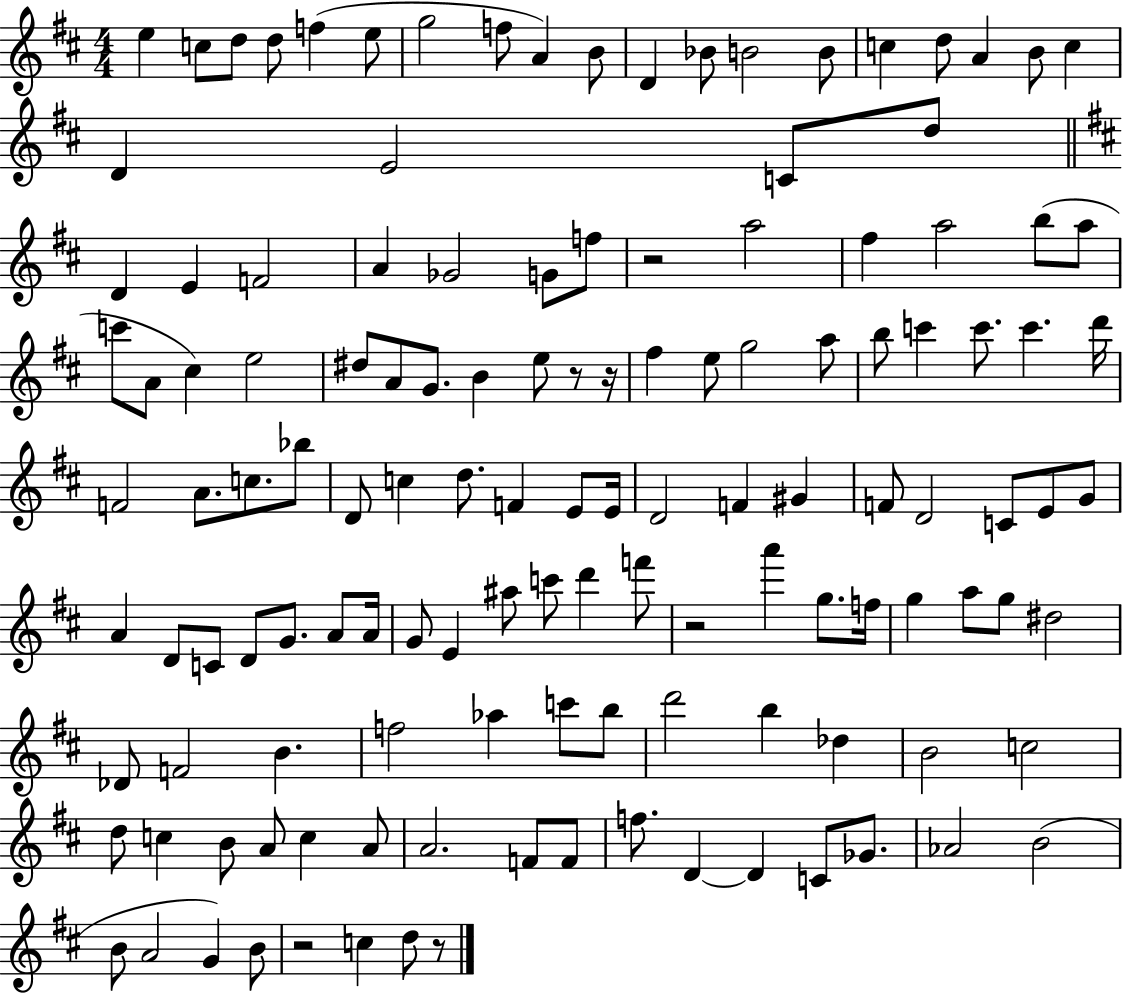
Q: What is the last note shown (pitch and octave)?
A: D5